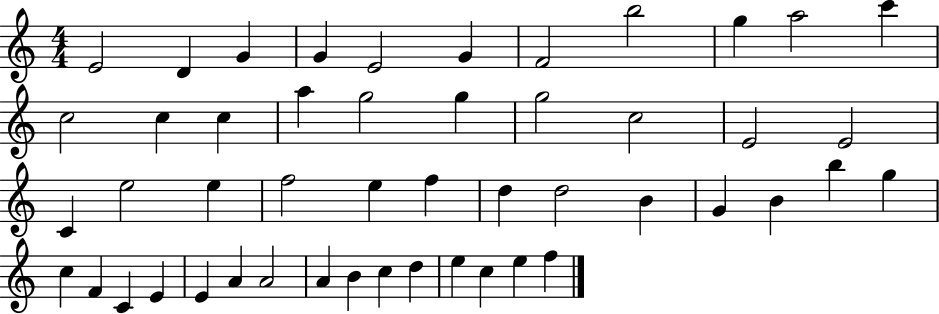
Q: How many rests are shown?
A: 0